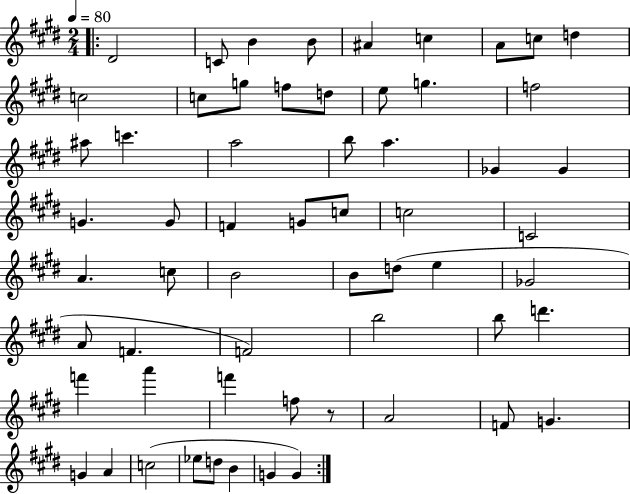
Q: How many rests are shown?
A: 1